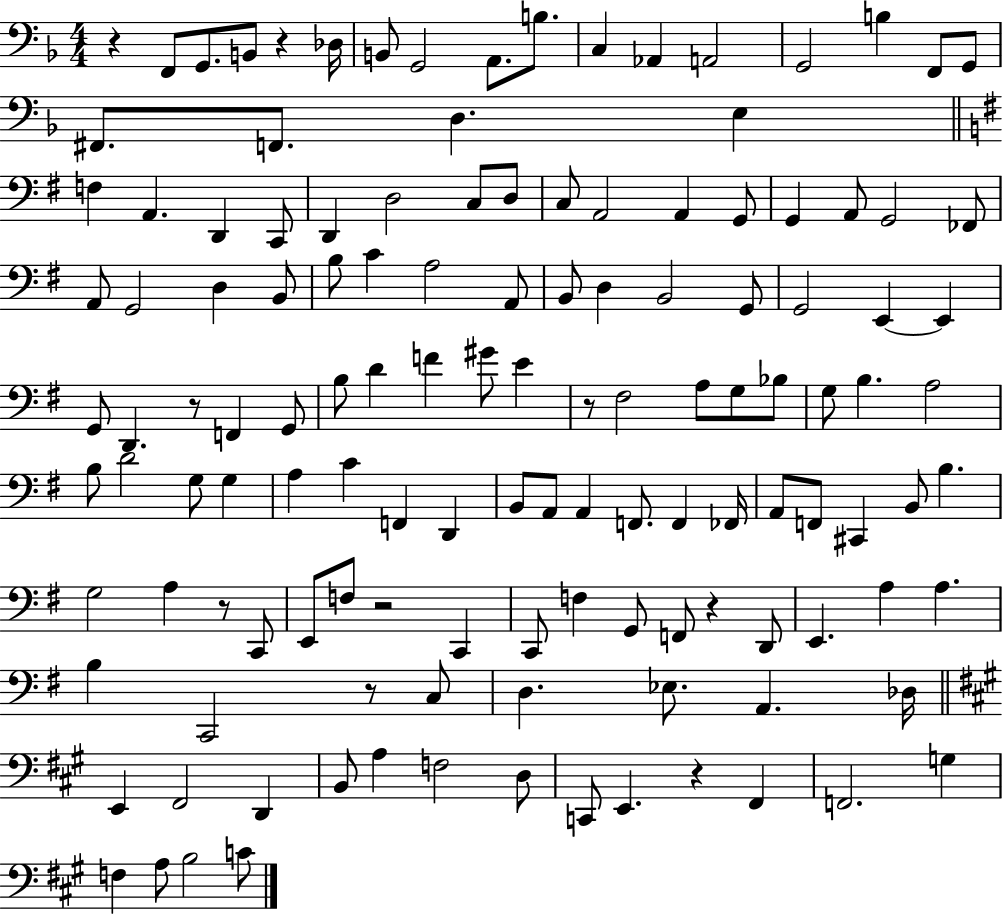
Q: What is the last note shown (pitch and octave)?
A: C4